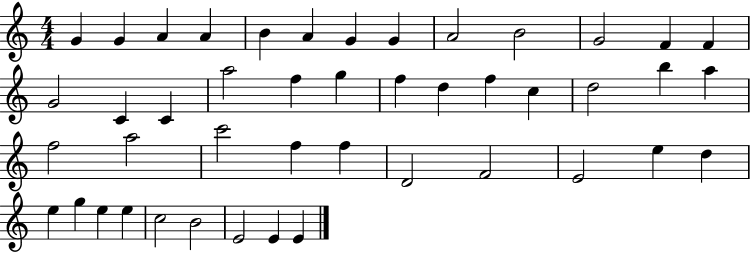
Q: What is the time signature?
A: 4/4